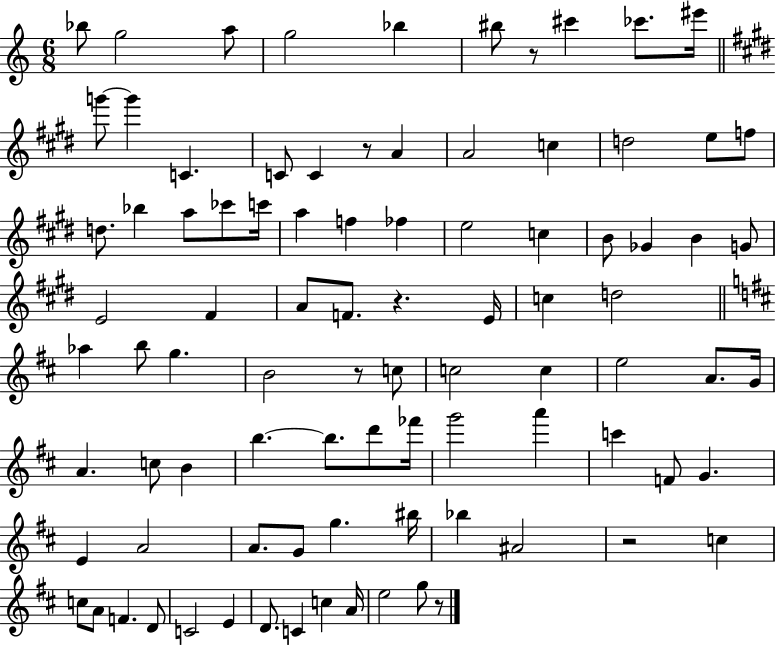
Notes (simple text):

Bb5/e G5/h A5/e G5/h Bb5/q B#5/e R/e C#6/q Cb6/e. E#6/s G6/e G6/q C4/q. C4/e C4/q R/e A4/q A4/h C5/q D5/h E5/e F5/e D5/e. Bb5/q A5/e Cb6/e C6/s A5/q F5/q Fb5/q E5/h C5/q B4/e Gb4/q B4/q G4/e E4/h F#4/q A4/e F4/e. R/q. E4/s C5/q D5/h Ab5/q B5/e G5/q. B4/h R/e C5/e C5/h C5/q E5/h A4/e. G4/s A4/q. C5/e B4/q B5/q. B5/e. D6/e Fb6/s G6/h A6/q C6/q F4/e G4/q. E4/q A4/h A4/e. G4/e G5/q. B#5/s Bb5/q A#4/h R/h C5/q C5/e A4/e F4/q. D4/e C4/h E4/q D4/e. C4/q C5/q A4/s E5/h G5/e R/e